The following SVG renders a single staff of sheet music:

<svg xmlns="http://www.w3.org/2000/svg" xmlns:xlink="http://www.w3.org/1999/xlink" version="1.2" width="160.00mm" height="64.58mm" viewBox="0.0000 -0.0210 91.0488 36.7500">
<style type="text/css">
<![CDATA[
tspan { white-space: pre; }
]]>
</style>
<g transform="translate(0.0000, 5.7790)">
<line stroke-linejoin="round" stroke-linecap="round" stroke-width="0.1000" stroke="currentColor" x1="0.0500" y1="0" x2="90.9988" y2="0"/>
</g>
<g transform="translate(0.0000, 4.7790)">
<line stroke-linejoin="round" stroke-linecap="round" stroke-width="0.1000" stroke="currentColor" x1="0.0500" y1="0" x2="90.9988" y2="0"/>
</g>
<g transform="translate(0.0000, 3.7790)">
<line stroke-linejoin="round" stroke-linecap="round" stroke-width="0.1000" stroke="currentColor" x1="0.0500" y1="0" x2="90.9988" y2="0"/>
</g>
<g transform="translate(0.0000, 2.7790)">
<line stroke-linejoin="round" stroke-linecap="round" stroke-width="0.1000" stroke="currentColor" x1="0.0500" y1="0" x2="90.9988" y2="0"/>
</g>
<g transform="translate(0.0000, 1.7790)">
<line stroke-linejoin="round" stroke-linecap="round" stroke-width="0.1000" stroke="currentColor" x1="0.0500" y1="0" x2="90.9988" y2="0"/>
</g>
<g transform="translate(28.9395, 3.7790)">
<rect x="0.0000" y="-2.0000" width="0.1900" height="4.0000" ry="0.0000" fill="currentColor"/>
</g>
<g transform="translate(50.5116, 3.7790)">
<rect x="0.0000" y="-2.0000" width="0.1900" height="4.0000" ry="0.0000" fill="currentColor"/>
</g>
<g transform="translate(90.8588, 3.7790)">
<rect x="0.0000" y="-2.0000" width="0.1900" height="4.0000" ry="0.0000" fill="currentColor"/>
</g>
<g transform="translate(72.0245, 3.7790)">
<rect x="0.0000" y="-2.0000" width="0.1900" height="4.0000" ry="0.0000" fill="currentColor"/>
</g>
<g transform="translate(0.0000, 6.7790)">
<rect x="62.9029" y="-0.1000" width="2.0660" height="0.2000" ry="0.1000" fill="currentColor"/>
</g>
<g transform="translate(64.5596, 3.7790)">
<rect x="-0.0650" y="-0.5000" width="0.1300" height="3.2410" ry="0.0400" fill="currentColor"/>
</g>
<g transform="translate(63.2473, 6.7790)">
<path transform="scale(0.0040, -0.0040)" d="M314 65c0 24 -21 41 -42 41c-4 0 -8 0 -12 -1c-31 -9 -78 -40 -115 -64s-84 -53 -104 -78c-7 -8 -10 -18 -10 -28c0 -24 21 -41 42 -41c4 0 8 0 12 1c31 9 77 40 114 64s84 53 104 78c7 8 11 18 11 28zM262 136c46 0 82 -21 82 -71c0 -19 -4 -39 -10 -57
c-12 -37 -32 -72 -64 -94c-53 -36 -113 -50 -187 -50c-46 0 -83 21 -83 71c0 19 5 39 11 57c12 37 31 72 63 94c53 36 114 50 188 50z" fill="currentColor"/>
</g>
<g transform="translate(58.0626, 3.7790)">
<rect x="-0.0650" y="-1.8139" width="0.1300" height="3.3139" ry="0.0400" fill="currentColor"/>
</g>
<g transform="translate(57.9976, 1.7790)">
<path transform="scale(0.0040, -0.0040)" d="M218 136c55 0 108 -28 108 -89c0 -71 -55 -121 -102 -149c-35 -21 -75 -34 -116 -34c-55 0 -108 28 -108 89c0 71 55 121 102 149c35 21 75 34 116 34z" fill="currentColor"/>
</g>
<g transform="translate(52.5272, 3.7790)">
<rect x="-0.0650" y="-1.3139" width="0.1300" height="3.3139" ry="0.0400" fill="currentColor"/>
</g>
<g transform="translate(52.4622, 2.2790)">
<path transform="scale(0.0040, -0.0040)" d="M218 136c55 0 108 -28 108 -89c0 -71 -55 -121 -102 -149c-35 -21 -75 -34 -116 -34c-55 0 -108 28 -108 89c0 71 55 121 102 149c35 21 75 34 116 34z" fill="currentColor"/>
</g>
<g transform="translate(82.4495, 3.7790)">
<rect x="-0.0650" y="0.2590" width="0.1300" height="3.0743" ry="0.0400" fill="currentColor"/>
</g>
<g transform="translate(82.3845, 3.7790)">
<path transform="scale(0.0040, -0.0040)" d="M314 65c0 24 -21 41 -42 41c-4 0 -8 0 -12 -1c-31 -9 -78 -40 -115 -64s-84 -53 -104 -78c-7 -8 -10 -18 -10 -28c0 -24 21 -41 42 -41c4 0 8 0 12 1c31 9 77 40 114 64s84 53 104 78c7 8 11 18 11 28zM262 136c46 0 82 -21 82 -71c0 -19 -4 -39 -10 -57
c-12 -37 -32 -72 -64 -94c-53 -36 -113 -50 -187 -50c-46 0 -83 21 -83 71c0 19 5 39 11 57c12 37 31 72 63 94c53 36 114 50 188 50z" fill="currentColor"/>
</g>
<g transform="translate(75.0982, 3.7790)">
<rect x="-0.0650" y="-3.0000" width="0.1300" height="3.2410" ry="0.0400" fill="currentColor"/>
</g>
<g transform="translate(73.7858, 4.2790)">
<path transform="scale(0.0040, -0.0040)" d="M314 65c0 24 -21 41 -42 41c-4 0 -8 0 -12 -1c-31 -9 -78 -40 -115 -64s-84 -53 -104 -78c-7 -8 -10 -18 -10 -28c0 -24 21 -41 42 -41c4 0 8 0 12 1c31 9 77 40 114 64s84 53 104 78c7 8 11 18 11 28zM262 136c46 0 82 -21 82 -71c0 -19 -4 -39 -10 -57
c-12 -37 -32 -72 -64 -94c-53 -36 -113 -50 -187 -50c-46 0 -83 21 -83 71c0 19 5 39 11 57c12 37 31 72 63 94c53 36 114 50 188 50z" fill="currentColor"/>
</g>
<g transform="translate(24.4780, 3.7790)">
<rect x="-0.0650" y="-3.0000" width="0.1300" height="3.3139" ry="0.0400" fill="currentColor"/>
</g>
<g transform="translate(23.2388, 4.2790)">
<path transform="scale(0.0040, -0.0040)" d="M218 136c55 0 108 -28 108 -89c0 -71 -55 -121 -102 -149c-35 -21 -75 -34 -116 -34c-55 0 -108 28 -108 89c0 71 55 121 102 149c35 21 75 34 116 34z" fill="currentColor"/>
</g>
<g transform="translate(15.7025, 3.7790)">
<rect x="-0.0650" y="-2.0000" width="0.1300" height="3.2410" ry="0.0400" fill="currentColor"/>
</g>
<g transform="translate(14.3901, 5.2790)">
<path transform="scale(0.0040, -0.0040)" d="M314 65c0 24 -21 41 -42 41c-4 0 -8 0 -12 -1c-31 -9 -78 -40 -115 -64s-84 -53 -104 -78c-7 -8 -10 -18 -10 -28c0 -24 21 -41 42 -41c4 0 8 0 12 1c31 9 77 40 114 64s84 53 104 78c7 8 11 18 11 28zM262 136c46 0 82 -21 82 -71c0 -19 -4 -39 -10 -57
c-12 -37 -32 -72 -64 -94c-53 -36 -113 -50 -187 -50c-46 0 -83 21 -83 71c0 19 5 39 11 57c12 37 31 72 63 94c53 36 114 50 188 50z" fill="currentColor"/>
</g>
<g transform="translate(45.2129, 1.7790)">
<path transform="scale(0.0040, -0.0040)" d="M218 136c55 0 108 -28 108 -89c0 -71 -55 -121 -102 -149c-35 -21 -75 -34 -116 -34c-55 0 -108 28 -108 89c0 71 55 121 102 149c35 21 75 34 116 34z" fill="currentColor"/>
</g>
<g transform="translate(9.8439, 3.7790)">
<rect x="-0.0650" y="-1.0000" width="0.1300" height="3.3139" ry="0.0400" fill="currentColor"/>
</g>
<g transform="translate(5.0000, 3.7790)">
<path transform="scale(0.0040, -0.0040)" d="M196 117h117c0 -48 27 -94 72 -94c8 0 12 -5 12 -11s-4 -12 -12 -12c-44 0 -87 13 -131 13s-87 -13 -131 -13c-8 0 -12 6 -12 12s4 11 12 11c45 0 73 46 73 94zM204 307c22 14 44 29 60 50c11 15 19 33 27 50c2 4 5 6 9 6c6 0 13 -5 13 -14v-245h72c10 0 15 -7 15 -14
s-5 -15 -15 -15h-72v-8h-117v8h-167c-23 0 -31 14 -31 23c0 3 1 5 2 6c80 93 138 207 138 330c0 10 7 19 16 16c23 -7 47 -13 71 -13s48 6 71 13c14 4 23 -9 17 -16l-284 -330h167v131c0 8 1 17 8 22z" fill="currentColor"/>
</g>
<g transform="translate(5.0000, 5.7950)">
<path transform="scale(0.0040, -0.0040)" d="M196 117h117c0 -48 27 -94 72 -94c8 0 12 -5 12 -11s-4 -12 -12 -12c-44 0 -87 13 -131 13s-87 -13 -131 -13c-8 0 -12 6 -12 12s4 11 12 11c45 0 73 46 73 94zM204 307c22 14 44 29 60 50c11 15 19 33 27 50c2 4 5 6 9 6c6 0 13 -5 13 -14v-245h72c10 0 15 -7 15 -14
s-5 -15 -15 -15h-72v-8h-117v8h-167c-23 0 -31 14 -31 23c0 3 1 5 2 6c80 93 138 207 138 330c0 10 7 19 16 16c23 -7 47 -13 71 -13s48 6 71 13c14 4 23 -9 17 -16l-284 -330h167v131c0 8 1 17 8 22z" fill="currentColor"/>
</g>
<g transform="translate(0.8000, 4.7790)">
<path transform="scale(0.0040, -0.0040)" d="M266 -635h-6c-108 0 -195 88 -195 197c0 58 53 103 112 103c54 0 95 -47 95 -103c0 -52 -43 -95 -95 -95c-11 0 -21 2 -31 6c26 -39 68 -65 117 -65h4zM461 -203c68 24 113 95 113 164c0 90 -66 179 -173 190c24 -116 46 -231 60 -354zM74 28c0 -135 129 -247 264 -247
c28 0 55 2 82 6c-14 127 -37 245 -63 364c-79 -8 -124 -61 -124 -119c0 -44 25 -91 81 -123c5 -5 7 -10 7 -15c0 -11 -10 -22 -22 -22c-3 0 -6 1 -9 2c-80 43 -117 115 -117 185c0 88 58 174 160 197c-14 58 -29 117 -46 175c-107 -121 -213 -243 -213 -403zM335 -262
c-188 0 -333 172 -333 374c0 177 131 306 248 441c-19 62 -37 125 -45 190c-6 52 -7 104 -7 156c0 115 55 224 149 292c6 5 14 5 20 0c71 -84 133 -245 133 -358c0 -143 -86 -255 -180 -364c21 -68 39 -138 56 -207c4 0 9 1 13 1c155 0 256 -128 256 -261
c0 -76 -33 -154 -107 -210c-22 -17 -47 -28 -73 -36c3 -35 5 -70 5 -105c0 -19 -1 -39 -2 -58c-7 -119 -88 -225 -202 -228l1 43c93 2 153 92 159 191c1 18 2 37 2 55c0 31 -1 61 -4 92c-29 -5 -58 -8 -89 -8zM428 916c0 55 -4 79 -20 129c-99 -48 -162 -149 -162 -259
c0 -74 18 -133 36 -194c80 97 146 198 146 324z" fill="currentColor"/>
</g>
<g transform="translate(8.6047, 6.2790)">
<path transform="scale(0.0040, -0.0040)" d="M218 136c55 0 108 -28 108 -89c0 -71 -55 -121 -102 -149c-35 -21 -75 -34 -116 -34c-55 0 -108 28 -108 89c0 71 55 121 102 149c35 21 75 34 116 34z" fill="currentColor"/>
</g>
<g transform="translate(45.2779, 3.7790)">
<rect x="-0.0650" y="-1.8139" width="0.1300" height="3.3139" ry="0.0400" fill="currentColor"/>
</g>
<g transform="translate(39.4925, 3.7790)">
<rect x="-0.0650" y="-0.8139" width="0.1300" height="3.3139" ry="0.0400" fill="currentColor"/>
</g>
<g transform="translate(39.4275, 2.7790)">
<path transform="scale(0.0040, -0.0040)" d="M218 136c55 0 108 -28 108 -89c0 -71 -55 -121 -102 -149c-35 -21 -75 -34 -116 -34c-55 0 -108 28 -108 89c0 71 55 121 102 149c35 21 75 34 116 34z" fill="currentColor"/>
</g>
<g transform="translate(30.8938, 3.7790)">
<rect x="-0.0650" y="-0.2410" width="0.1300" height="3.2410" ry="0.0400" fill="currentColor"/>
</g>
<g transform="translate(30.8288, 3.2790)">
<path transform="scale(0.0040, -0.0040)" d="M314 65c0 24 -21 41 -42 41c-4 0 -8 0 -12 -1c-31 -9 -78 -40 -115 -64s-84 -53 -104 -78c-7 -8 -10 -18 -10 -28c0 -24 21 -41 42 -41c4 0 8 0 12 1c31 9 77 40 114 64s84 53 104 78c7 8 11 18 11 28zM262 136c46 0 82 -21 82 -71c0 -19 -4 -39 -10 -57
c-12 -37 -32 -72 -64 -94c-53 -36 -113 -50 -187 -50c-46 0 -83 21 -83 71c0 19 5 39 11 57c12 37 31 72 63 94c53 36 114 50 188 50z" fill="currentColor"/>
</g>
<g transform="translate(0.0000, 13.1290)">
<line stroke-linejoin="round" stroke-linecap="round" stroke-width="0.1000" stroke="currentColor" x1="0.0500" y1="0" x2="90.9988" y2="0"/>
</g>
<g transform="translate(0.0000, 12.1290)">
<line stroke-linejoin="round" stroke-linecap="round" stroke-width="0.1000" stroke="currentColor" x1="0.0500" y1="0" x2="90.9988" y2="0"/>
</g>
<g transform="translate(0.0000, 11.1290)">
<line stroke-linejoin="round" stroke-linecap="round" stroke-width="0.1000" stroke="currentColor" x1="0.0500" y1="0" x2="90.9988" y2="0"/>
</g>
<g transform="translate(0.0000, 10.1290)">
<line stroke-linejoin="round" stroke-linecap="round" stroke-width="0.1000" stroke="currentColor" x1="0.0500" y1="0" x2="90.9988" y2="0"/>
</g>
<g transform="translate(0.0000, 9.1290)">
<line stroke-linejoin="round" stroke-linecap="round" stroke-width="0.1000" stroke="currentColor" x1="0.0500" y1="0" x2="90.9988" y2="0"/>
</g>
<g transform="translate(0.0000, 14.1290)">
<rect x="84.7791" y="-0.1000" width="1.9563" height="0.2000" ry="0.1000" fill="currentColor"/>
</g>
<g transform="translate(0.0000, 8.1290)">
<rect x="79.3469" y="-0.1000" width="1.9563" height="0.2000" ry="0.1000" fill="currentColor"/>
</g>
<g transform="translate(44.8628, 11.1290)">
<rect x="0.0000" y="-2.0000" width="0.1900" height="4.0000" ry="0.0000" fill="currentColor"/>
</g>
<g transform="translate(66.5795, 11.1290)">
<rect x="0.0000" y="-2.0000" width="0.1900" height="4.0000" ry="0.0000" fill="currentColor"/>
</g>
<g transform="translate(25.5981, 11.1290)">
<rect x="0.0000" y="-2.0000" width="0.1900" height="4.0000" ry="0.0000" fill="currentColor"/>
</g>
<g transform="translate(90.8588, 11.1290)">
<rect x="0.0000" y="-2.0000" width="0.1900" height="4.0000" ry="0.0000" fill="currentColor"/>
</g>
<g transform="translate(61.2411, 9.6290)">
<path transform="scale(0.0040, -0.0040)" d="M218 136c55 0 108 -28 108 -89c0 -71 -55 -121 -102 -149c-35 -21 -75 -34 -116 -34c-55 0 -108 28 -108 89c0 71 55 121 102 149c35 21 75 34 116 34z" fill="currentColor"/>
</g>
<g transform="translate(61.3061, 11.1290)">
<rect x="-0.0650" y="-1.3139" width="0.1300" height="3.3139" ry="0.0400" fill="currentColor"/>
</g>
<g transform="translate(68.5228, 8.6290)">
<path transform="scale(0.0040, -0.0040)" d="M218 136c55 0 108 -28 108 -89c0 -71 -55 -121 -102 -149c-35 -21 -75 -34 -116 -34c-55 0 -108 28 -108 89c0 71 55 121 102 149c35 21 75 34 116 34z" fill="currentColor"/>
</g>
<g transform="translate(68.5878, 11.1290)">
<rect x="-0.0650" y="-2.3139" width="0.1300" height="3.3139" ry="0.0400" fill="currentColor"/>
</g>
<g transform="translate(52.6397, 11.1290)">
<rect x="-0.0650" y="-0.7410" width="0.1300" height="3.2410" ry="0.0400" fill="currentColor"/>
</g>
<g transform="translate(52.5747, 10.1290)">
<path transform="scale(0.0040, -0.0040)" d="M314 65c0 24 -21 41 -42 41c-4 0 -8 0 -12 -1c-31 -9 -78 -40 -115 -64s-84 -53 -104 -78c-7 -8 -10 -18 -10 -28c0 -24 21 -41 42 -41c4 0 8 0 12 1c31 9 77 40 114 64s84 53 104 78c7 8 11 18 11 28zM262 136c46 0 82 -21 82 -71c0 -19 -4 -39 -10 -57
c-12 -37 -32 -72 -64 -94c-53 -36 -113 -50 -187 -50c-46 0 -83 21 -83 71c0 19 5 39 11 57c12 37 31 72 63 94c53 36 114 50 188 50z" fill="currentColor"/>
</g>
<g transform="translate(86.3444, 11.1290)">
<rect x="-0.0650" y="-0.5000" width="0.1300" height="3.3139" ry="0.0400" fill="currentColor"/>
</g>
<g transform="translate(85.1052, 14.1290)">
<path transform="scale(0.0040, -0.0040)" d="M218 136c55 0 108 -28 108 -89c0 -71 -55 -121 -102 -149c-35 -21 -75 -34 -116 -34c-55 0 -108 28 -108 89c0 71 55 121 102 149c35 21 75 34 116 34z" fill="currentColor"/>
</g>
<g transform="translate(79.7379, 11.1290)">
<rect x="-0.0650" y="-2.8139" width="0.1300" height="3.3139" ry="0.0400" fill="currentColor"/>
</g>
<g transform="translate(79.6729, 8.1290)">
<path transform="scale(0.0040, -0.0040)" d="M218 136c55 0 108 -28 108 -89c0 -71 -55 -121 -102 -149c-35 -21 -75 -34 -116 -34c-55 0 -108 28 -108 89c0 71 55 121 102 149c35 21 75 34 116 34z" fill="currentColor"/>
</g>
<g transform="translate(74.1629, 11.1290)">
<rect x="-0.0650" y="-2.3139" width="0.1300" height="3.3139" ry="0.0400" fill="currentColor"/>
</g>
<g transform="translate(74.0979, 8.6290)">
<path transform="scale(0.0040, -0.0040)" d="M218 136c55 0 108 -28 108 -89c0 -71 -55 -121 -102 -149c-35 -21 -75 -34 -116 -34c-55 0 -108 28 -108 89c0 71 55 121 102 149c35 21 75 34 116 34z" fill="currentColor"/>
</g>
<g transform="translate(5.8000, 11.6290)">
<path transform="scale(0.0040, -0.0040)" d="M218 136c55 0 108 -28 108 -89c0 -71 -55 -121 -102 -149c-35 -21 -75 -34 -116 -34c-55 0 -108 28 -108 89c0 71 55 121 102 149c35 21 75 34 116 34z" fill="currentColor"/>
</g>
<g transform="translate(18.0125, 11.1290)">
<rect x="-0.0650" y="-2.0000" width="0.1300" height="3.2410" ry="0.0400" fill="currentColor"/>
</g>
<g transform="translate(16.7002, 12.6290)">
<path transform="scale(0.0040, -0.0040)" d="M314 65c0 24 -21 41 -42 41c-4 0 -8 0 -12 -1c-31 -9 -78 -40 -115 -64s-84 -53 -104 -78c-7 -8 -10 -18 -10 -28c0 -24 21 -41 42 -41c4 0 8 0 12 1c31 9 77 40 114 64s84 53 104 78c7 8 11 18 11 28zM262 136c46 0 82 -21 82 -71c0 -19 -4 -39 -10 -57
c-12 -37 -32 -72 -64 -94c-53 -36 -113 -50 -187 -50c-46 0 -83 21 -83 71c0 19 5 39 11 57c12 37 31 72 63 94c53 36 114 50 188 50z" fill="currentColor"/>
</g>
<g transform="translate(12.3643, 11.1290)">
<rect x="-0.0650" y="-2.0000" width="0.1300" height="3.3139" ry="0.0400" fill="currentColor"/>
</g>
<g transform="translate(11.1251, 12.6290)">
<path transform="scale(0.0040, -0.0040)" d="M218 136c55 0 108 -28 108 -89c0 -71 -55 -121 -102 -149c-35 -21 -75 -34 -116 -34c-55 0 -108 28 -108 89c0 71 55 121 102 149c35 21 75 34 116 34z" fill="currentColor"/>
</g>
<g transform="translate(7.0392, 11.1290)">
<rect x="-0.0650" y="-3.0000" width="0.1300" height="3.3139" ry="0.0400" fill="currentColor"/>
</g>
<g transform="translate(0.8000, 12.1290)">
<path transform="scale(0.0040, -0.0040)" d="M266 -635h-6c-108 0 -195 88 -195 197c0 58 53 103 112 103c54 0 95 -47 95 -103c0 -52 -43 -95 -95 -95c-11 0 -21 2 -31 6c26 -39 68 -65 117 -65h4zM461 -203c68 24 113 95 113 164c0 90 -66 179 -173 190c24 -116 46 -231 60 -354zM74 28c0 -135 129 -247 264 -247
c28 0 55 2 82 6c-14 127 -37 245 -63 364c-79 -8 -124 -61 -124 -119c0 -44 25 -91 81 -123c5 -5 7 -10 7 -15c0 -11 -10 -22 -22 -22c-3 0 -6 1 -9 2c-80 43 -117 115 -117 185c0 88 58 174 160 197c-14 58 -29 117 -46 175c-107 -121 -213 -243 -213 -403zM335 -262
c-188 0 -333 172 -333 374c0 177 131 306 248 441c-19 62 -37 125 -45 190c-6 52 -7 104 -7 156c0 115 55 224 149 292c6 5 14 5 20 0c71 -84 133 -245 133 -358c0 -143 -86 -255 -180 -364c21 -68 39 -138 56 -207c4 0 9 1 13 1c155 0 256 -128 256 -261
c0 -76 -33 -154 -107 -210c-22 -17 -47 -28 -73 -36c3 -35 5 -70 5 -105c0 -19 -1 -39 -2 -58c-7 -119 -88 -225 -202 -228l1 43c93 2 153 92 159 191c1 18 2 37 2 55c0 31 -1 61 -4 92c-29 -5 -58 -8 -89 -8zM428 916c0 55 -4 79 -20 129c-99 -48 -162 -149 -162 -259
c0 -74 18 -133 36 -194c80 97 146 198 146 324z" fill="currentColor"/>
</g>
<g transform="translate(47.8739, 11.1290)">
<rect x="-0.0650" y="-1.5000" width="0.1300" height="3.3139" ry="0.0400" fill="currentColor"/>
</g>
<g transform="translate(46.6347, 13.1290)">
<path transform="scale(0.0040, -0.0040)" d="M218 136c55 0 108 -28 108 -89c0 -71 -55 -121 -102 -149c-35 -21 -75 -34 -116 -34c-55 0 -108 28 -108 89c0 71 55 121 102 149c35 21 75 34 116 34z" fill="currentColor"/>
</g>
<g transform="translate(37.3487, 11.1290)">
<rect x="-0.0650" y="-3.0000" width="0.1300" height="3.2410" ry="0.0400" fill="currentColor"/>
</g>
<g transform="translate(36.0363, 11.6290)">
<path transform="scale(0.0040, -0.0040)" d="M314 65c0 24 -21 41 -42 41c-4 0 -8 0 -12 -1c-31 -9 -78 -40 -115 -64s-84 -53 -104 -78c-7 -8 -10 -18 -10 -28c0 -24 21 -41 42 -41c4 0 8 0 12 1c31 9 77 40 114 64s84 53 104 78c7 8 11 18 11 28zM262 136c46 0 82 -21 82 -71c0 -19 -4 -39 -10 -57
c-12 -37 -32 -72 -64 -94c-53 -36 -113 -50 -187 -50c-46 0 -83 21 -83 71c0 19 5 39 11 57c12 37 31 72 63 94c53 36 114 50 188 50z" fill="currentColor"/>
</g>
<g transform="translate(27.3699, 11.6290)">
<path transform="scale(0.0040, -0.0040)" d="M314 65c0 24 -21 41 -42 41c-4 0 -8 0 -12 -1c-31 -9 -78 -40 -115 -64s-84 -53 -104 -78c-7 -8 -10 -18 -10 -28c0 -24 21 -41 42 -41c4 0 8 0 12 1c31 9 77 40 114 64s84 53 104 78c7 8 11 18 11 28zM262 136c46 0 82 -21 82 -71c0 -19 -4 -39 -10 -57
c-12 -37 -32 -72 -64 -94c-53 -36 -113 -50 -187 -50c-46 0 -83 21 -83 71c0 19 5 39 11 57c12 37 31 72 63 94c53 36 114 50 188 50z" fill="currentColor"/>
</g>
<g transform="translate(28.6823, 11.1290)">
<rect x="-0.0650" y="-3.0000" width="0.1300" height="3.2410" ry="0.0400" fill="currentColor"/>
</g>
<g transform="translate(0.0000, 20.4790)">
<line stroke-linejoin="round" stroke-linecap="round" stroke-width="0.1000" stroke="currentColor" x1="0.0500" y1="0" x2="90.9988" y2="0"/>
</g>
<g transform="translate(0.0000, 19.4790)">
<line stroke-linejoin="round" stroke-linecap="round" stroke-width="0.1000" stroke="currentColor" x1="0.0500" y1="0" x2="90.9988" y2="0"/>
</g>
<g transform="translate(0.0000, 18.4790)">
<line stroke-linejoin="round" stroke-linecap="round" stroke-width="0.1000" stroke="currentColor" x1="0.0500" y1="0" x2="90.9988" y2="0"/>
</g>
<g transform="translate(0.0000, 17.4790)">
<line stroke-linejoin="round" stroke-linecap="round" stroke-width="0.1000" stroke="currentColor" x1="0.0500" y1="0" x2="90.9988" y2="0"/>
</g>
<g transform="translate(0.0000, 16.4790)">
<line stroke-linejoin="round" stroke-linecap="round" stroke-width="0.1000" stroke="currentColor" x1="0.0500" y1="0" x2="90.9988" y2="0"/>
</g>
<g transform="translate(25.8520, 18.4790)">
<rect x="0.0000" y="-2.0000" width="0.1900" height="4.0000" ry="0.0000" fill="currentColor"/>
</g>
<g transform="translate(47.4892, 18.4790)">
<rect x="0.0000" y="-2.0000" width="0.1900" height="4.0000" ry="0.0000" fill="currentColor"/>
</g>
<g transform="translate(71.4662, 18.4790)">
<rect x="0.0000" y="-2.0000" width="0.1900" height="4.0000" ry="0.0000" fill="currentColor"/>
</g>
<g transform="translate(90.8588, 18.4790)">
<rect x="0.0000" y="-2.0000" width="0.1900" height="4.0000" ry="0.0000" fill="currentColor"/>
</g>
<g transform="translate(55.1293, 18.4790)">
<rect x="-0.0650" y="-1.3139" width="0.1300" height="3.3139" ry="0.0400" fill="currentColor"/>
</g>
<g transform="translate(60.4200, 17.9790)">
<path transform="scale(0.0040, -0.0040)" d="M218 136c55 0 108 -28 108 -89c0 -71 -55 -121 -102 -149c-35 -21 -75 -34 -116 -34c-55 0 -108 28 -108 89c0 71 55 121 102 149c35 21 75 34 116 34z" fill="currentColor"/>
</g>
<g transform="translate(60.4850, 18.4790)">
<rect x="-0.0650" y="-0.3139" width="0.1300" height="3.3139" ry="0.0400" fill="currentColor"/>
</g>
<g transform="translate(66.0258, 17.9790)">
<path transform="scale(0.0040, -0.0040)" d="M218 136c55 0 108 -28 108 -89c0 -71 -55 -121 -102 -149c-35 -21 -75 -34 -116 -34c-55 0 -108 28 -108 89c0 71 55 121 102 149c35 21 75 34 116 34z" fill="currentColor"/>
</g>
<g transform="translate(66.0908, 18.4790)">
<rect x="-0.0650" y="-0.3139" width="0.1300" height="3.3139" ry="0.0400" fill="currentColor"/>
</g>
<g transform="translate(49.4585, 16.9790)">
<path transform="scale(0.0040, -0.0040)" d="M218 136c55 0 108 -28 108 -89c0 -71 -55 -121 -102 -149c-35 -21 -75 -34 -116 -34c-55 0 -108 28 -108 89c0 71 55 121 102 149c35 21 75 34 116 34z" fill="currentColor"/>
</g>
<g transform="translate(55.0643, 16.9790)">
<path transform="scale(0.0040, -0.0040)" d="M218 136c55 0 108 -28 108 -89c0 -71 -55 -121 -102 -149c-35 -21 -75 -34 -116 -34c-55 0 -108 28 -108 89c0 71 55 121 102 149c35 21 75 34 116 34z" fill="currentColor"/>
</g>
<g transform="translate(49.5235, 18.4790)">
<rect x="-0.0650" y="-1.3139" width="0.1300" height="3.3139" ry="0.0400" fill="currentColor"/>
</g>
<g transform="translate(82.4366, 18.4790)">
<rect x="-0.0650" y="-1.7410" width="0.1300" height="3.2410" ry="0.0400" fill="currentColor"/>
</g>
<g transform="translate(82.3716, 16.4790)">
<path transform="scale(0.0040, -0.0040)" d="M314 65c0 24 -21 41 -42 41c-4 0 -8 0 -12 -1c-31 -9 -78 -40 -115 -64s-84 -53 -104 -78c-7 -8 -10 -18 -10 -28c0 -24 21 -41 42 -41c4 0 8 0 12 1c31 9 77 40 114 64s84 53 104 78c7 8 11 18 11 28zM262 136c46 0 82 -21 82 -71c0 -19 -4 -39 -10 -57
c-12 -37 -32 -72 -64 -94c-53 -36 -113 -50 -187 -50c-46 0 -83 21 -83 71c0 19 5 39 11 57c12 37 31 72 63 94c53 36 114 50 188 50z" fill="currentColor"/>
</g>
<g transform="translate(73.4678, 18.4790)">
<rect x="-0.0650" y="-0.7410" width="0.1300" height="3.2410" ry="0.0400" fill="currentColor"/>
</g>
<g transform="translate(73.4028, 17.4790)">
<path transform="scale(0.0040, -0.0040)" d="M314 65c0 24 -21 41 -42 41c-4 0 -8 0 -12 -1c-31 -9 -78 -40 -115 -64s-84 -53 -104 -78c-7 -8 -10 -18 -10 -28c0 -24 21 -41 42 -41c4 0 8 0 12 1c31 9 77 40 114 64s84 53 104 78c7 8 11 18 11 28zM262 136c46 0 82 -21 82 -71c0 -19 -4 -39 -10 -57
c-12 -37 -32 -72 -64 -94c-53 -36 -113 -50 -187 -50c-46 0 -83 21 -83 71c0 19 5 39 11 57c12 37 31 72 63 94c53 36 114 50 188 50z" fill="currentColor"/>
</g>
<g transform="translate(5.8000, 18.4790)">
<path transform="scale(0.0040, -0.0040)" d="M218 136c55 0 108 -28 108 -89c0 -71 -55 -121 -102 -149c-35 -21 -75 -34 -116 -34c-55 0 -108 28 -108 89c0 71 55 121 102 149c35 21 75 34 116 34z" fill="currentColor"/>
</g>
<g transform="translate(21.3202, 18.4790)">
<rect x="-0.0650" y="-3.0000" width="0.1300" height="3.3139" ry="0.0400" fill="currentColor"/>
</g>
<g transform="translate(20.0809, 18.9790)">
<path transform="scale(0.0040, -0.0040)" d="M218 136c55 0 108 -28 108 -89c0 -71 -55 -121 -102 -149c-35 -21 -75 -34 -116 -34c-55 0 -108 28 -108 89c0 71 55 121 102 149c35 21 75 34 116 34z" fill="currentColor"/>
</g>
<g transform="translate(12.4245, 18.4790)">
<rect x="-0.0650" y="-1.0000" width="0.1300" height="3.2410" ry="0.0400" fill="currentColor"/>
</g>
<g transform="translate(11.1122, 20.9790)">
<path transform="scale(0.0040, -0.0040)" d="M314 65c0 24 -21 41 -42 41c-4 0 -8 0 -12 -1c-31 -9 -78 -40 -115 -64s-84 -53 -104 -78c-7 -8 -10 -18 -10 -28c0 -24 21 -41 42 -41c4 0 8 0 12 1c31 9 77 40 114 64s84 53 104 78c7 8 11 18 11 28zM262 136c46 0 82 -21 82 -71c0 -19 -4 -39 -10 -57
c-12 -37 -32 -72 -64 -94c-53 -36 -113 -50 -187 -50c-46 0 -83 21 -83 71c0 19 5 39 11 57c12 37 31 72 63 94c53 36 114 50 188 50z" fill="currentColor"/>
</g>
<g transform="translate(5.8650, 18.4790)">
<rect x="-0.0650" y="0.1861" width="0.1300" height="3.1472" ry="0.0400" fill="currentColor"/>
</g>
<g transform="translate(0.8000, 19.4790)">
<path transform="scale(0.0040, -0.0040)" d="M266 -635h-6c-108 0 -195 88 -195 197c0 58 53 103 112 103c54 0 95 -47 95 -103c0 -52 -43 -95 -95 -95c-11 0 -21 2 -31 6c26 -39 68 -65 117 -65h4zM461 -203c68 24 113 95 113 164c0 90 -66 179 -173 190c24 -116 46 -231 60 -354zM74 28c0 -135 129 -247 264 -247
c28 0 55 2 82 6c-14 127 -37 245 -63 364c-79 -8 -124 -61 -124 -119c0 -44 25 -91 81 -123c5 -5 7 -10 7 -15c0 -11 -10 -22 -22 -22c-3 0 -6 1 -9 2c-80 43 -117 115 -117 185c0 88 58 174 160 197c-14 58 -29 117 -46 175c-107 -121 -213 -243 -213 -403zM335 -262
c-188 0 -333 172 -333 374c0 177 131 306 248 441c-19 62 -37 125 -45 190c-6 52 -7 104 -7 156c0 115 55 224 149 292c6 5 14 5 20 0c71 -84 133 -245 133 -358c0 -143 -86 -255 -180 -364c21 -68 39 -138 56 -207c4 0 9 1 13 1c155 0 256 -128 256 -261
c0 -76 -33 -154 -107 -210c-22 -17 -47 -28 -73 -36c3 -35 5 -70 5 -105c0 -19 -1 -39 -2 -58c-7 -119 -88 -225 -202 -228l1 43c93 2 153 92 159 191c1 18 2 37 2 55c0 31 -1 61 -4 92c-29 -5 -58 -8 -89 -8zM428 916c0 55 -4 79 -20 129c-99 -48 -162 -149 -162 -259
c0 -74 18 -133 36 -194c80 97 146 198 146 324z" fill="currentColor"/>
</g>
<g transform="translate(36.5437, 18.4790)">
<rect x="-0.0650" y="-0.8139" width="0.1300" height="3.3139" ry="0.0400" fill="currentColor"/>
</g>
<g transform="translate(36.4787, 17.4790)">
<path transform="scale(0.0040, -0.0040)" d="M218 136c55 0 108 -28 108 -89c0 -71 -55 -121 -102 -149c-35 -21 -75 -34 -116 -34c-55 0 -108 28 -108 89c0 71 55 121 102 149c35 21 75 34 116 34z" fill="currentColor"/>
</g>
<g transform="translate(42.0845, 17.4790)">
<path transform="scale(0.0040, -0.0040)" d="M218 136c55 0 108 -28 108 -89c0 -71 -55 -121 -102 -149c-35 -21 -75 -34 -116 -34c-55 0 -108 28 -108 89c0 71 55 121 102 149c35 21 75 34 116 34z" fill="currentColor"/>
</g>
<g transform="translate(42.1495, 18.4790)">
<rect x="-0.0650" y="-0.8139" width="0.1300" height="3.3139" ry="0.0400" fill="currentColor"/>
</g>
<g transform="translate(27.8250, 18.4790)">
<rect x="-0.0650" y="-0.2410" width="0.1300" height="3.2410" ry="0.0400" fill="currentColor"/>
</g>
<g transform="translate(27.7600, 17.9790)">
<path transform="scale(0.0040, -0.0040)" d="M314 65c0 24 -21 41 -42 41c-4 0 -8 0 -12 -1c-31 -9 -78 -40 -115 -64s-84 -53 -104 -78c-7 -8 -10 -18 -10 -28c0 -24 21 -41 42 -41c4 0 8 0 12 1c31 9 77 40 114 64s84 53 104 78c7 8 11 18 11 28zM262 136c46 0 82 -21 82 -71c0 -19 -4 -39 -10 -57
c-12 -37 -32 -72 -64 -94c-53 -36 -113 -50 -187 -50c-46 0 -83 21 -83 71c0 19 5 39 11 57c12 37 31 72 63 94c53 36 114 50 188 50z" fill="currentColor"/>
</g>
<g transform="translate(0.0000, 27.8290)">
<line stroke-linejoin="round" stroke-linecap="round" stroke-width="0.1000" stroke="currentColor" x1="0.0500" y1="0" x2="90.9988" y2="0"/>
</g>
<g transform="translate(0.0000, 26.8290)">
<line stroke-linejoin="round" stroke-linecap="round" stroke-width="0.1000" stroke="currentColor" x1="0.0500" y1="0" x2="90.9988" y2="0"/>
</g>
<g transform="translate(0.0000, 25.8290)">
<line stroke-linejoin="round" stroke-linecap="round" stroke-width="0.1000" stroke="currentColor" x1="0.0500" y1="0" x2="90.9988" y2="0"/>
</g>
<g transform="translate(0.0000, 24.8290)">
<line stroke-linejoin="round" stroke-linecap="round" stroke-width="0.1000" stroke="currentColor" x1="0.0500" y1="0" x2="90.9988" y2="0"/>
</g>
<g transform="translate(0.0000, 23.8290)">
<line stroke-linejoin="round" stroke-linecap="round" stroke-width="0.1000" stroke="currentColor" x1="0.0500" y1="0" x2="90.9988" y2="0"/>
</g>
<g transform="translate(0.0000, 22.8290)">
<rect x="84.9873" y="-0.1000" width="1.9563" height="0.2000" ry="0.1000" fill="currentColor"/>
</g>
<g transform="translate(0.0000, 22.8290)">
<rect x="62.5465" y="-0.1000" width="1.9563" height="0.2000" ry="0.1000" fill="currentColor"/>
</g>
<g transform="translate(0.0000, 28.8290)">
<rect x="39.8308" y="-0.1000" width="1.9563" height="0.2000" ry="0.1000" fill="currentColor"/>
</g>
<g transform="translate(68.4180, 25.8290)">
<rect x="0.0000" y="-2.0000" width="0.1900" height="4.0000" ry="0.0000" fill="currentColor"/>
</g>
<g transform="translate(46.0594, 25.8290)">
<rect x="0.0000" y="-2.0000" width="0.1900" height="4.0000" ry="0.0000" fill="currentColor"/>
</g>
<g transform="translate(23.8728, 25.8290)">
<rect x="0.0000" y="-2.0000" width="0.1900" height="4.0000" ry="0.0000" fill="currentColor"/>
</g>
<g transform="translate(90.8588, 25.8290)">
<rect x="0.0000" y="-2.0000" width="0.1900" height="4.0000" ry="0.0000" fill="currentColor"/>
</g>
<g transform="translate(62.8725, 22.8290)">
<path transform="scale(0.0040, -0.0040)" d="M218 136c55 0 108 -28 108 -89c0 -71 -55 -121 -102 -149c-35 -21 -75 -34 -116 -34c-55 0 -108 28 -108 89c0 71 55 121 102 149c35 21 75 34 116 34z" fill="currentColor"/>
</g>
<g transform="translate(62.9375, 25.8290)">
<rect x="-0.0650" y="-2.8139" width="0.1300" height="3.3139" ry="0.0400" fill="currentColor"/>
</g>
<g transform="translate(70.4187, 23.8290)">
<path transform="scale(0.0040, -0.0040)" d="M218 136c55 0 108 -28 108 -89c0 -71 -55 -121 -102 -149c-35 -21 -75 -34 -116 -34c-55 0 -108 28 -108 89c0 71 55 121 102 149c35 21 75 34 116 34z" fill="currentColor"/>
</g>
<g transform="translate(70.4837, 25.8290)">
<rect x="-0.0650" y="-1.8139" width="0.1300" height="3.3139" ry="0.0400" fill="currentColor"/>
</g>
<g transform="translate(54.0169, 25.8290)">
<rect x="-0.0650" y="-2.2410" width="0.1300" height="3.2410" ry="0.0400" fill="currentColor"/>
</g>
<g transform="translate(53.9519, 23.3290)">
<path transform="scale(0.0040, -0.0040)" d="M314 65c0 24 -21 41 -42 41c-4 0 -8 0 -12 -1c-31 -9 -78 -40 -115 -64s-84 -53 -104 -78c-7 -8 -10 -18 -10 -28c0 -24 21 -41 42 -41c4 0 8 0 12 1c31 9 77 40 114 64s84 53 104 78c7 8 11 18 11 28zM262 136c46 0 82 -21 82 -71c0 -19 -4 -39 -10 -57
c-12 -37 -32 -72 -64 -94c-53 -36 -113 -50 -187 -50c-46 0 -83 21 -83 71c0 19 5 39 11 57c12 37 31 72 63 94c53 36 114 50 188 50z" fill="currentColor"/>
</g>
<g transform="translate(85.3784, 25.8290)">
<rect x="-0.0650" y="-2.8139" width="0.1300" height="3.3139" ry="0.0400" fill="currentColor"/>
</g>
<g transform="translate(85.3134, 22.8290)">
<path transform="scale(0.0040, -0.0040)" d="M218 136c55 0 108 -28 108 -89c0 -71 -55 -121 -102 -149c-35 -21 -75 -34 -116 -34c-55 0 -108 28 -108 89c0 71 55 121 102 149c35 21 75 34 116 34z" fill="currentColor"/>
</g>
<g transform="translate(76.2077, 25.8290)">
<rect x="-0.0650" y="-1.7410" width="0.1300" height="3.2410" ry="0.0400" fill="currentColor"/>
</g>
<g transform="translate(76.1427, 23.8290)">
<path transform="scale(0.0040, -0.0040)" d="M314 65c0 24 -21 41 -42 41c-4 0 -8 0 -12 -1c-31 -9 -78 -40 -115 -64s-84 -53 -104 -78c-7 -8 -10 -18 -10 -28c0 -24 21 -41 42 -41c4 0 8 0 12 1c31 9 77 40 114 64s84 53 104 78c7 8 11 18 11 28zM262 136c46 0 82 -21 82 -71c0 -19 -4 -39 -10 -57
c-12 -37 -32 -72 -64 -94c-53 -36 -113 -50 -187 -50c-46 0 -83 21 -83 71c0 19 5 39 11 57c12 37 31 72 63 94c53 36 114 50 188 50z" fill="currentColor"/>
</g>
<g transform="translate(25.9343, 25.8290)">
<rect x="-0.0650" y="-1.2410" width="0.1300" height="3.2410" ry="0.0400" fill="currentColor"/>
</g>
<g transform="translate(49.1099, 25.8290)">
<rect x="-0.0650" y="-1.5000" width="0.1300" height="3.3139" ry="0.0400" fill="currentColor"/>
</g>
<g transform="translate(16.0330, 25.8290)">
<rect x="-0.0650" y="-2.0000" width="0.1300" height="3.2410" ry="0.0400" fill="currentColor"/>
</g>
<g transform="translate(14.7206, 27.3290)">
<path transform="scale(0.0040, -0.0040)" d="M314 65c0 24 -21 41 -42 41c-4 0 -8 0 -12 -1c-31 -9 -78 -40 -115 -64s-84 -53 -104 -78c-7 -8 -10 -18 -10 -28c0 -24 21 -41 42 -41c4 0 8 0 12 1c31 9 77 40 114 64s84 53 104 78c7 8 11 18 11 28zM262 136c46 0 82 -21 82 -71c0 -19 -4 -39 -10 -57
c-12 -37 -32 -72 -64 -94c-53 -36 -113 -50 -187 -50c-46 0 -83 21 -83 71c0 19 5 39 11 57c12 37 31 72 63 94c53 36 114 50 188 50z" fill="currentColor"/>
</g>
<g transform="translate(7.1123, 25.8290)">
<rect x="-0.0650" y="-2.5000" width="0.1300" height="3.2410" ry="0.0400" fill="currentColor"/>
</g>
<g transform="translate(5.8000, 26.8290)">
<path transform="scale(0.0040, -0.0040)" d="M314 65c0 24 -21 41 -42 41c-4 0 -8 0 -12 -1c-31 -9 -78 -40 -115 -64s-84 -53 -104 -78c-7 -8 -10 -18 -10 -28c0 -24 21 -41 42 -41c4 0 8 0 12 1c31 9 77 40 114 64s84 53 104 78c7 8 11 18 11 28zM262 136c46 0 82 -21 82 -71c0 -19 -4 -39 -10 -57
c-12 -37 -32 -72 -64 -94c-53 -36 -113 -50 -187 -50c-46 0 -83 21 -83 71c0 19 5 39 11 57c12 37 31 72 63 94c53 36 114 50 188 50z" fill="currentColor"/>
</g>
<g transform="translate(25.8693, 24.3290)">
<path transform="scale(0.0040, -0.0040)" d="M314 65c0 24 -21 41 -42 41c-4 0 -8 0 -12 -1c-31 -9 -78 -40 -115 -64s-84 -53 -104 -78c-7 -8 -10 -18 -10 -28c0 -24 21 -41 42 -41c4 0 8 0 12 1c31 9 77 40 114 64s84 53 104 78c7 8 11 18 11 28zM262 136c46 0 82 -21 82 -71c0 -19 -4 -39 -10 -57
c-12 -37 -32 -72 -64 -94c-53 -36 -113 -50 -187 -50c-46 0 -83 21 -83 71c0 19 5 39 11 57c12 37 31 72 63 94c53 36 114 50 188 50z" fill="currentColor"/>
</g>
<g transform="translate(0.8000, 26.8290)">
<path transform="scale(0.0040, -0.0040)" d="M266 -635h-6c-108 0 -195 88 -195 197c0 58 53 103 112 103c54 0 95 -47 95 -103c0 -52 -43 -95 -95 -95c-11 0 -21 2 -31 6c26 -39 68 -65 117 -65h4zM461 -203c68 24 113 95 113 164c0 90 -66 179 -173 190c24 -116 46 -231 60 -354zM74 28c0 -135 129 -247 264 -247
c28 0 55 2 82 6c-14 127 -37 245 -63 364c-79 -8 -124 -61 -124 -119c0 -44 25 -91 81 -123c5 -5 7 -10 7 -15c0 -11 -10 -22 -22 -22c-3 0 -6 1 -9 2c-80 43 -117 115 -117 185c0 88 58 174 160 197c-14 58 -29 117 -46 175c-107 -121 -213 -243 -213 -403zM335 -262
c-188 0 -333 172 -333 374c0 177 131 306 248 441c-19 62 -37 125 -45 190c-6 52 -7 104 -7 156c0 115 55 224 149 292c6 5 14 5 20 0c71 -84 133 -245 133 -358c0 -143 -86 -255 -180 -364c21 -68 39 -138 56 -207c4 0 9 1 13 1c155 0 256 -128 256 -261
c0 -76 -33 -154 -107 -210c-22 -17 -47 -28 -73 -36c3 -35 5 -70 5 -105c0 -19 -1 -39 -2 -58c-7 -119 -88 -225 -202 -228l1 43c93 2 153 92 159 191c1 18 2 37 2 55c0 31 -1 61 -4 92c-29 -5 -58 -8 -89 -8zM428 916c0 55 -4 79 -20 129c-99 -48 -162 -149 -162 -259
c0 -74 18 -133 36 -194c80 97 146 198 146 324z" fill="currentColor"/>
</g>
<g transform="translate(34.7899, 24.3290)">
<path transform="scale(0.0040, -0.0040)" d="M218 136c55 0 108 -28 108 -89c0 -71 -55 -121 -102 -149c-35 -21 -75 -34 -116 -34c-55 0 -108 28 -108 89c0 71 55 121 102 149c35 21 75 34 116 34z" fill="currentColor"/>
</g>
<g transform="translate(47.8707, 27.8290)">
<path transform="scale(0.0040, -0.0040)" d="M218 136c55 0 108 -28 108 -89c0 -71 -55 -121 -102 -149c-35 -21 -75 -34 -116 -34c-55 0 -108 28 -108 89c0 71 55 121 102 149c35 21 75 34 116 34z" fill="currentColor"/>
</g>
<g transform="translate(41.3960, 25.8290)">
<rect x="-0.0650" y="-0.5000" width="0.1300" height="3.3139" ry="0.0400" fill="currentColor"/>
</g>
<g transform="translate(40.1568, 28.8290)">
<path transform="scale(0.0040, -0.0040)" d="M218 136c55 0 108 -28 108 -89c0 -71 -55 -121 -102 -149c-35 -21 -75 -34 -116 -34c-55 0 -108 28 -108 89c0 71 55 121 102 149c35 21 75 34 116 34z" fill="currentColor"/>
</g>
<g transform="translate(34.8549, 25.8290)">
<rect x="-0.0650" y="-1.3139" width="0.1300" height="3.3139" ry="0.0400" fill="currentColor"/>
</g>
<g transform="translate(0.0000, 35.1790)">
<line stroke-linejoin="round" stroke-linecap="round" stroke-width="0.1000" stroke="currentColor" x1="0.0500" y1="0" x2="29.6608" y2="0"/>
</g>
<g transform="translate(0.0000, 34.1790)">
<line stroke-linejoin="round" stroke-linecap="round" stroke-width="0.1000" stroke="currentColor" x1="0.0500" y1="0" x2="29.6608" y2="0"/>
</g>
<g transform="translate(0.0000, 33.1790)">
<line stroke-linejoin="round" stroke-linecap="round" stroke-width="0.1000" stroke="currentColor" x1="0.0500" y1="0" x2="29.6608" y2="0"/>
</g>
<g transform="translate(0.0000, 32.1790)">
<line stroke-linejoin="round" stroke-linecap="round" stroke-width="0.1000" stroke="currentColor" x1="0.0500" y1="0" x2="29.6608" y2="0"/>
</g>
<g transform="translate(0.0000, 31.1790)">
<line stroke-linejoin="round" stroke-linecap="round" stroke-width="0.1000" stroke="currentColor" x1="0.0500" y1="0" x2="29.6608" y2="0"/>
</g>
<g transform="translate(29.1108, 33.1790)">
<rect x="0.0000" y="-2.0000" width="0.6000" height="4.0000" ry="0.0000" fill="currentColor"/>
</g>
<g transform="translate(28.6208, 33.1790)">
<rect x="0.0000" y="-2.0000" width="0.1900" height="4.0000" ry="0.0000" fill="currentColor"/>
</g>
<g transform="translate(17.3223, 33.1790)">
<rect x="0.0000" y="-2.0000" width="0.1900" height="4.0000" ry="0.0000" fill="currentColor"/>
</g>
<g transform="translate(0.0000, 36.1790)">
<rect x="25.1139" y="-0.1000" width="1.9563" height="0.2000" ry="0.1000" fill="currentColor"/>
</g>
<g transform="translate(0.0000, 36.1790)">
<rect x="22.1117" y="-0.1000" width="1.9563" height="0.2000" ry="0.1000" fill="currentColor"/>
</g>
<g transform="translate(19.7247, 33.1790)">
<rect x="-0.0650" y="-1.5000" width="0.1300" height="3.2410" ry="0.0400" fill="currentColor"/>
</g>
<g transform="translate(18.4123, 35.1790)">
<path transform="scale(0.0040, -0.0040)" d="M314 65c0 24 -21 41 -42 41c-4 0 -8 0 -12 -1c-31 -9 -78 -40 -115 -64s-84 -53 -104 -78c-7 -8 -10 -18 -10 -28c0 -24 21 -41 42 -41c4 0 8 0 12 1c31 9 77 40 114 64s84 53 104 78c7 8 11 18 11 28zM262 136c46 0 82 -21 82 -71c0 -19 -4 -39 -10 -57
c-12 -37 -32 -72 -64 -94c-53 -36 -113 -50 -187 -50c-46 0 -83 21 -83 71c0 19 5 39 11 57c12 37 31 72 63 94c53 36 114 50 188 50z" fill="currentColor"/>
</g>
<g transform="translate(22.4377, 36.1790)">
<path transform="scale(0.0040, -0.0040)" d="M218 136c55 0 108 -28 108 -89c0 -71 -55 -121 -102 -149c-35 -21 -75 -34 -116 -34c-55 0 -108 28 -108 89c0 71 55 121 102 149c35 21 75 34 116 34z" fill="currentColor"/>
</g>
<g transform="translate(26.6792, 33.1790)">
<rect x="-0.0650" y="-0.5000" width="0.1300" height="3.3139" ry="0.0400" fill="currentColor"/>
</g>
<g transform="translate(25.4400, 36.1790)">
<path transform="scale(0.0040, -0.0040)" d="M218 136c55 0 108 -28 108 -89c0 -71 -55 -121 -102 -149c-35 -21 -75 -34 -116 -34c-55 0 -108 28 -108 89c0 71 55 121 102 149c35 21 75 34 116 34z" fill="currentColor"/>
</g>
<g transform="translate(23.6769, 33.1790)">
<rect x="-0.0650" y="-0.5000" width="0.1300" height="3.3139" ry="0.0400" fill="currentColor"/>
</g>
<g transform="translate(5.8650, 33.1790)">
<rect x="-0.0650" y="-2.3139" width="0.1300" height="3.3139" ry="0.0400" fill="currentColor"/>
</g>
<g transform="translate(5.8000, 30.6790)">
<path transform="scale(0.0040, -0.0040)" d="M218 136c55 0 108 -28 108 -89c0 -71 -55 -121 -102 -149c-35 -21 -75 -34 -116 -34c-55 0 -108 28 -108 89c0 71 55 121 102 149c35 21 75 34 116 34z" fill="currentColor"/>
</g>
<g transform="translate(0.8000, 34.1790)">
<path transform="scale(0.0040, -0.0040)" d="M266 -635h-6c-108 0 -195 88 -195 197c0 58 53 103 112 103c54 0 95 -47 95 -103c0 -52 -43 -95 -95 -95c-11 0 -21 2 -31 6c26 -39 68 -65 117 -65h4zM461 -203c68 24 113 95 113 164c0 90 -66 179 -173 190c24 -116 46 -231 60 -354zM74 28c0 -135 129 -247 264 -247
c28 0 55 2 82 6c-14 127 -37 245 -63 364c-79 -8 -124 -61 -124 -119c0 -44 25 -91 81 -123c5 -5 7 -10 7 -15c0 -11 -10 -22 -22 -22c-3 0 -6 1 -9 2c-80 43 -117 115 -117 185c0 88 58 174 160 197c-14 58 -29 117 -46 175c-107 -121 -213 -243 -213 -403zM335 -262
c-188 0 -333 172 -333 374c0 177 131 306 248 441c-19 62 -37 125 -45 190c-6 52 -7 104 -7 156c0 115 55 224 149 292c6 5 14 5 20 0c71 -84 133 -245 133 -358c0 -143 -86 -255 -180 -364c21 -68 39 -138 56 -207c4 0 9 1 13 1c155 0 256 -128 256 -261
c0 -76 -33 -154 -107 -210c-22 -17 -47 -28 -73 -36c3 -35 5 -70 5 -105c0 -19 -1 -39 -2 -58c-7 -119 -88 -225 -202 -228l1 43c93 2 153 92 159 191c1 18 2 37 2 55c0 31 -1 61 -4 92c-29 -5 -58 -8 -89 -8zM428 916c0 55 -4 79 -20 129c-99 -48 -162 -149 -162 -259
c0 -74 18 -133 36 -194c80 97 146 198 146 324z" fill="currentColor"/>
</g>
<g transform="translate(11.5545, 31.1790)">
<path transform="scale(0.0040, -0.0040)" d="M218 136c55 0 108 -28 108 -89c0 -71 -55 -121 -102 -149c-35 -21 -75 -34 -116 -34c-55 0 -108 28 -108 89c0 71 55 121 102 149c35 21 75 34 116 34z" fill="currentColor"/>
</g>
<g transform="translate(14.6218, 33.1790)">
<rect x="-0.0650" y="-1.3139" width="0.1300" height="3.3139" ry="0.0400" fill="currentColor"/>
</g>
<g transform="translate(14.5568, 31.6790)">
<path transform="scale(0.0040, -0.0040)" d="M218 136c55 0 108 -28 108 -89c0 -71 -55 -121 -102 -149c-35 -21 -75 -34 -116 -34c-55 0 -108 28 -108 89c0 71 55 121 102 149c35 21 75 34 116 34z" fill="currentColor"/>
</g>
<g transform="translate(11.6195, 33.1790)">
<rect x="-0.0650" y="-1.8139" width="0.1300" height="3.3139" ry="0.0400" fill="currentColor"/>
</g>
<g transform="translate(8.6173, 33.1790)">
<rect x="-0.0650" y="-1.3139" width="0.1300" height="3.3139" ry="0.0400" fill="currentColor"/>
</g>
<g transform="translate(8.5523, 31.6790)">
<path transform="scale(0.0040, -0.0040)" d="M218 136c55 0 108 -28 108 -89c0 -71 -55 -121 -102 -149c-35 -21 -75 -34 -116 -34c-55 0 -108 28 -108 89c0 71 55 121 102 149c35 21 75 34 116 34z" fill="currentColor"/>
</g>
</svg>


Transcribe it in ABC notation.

X:1
T:
M:4/4
L:1/8
K:C
D2 F4 A2 | c4 d2 f2 | e2 f2 C4 | A4 B4 |
A2 F2 F4 | A4 A4 | E2 d4 e2 | g2 g2 a2 C2 |
B2 D4 A2 | c4 d2 d2 | e2 e2 c2 c2 | d4 f4 |
G4 F4 | e4 e2 C2 | E2 g4 a2 | f2 f4 a2 |
g2 e2 f2 e2 | E4 C2 C2 |]